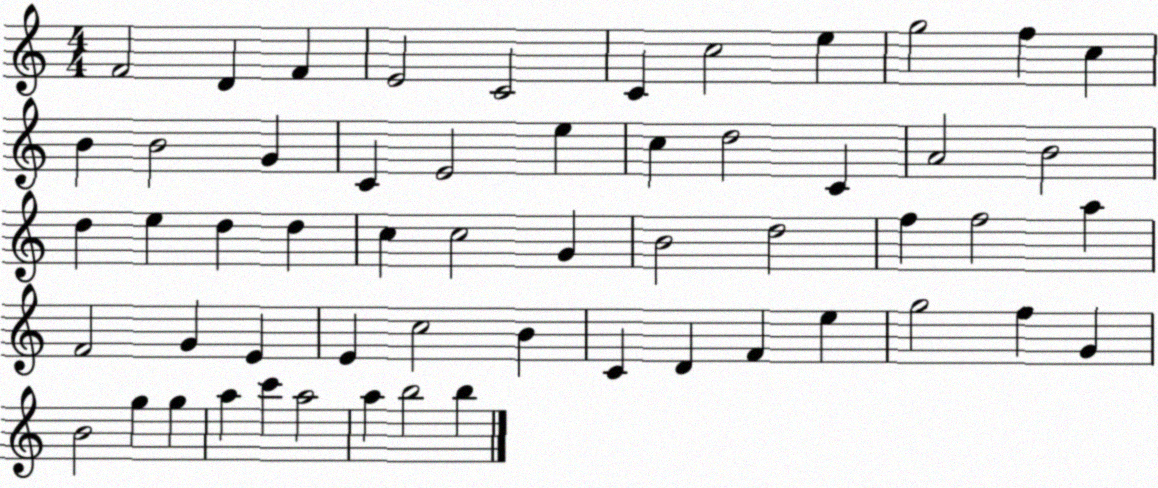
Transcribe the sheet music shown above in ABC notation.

X:1
T:
M:4/4
L:1/8
K:C
F4 D2 F2 | E4 C4 | C2 c4 e2 | g4 f2 c2 |
B2 B4 G2 | C2 E4 e2 | c2 d4 C2 | A4 B4 |
d2 e2 d2 d2 | c2 c4 G2 | B4 d4 | f2 f4 a2 |
F4 G2 E2 | E2 c4 B2 | C2 D2 F2 e2 | g4 f2 G2 |
B4 g2 g2 | a2 c'2 a4 | a2 b4 b2 |]